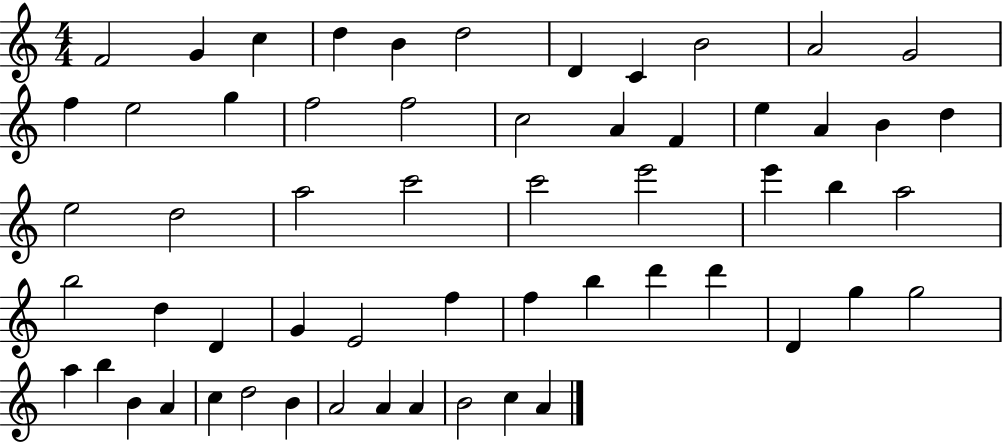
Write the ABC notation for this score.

X:1
T:
M:4/4
L:1/8
K:C
F4 G2 c2 | d2 B2 d4 | D2 C2 B4 | A4 G4 |
f2 e4 g2 | f4 f4 | c4 A2 F2 | e2 A2 B2 d2 |
e4 d4 | a4 c'4 | c'4 e'4 | e'2 b2 a4 |
b4 d2 D2 | G2 E4 f2 | f2 b2 d'2 d'2 | D2 g2 g4 |
a2 b2 B2 A2 | c2 d4 B2 | A4 A2 A2 | B4 c2 A2 |]